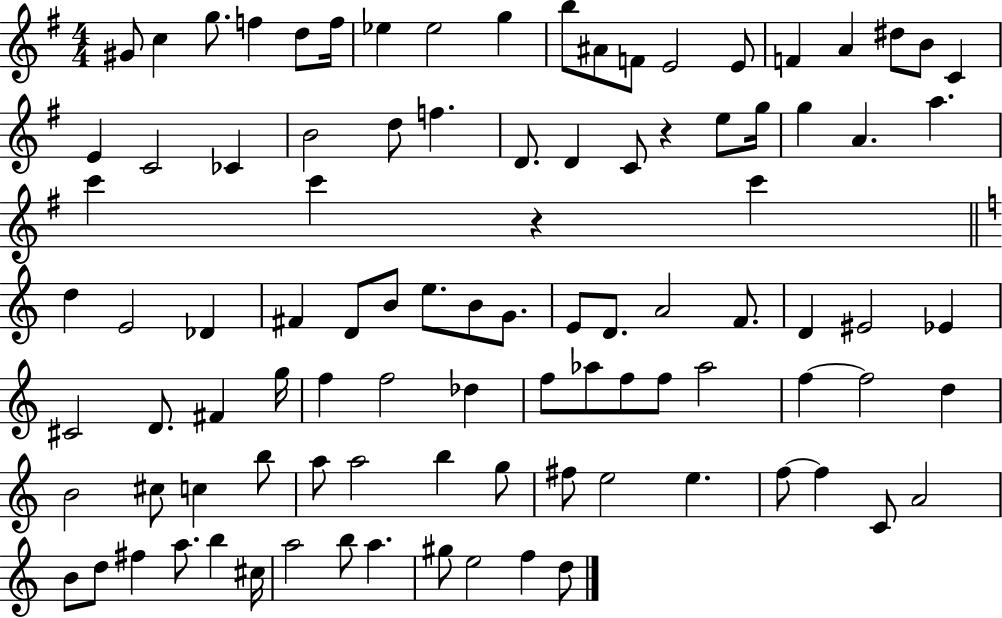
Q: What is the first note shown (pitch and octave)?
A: G#4